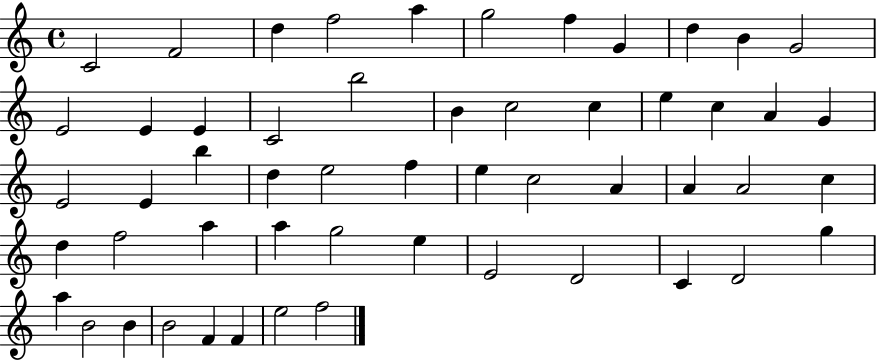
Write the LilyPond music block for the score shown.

{
  \clef treble
  \time 4/4
  \defaultTimeSignature
  \key c \major
  c'2 f'2 | d''4 f''2 a''4 | g''2 f''4 g'4 | d''4 b'4 g'2 | \break e'2 e'4 e'4 | c'2 b''2 | b'4 c''2 c''4 | e''4 c''4 a'4 g'4 | \break e'2 e'4 b''4 | d''4 e''2 f''4 | e''4 c''2 a'4 | a'4 a'2 c''4 | \break d''4 f''2 a''4 | a''4 g''2 e''4 | e'2 d'2 | c'4 d'2 g''4 | \break a''4 b'2 b'4 | b'2 f'4 f'4 | e''2 f''2 | \bar "|."
}